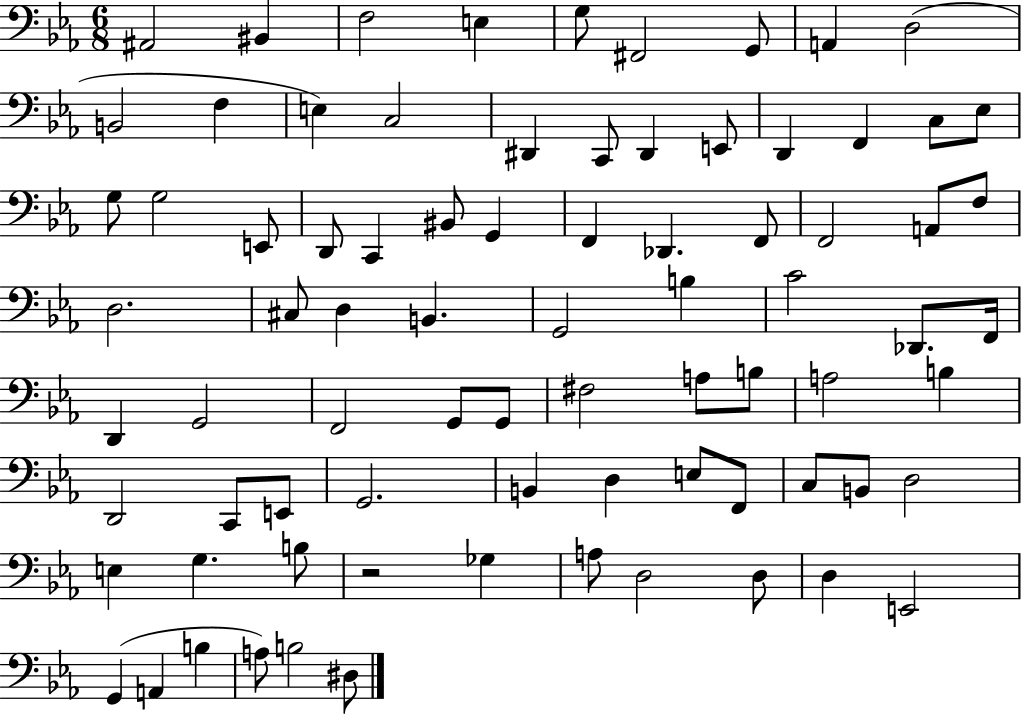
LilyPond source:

{
  \clef bass
  \numericTimeSignature
  \time 6/8
  \key ees \major
  ais,2 bis,4 | f2 e4 | g8 fis,2 g,8 | a,4 d2( | \break b,2 f4 | e4) c2 | dis,4 c,8 dis,4 e,8 | d,4 f,4 c8 ees8 | \break g8 g2 e,8 | d,8 c,4 bis,8 g,4 | f,4 des,4. f,8 | f,2 a,8 f8 | \break d2. | cis8 d4 b,4. | g,2 b4 | c'2 des,8. f,16 | \break d,4 g,2 | f,2 g,8 g,8 | fis2 a8 b8 | a2 b4 | \break d,2 c,8 e,8 | g,2. | b,4 d4 e8 f,8 | c8 b,8 d2 | \break e4 g4. b8 | r2 ges4 | a8 d2 d8 | d4 e,2 | \break g,4( a,4 b4 | a8) b2 dis8 | \bar "|."
}